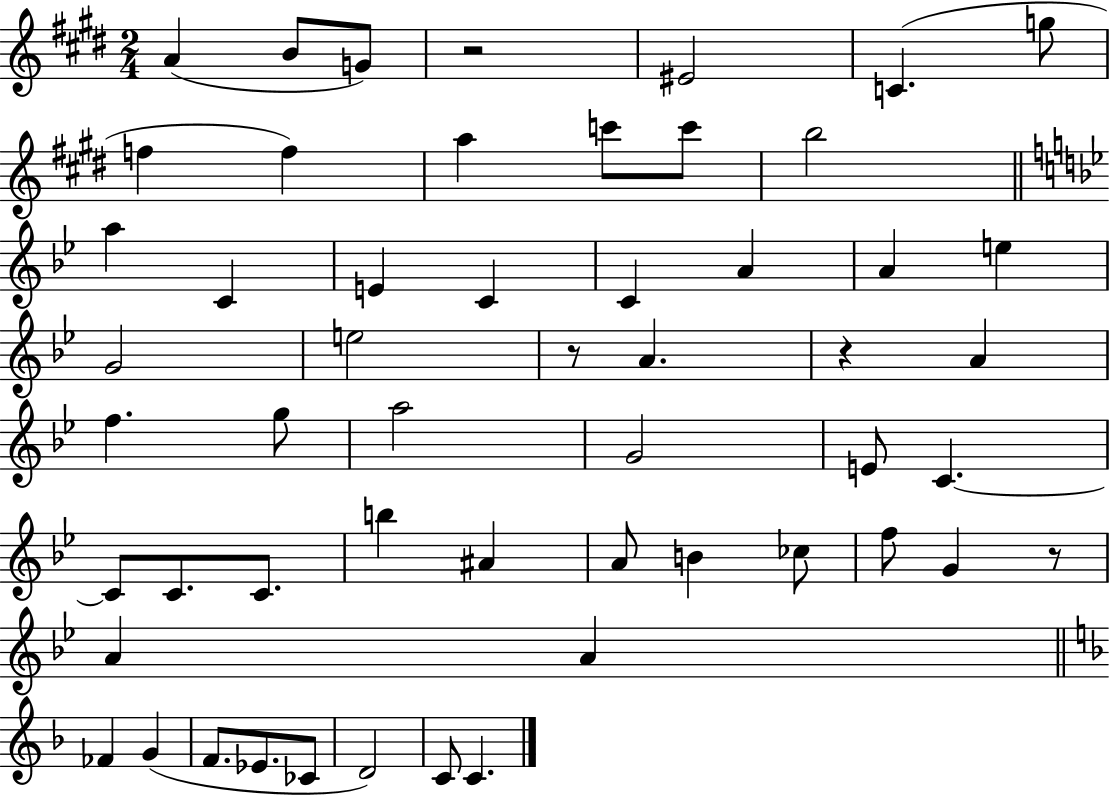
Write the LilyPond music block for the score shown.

{
  \clef treble
  \numericTimeSignature
  \time 2/4
  \key e \major
  a'4( b'8 g'8) | r2 | eis'2 | c'4.( g''8 | \break f''4 f''4) | a''4 c'''8 c'''8 | b''2 | \bar "||" \break \key bes \major a''4 c'4 | e'4 c'4 | c'4 a'4 | a'4 e''4 | \break g'2 | e''2 | r8 a'4. | r4 a'4 | \break f''4. g''8 | a''2 | g'2 | e'8 c'4.~ | \break c'8 c'8. c'8. | b''4 ais'4 | a'8 b'4 ces''8 | f''8 g'4 r8 | \break a'4 a'4 | \bar "||" \break \key d \minor fes'4 g'4( | f'8. ees'8. ces'8 | d'2) | c'8 c'4. | \break \bar "|."
}